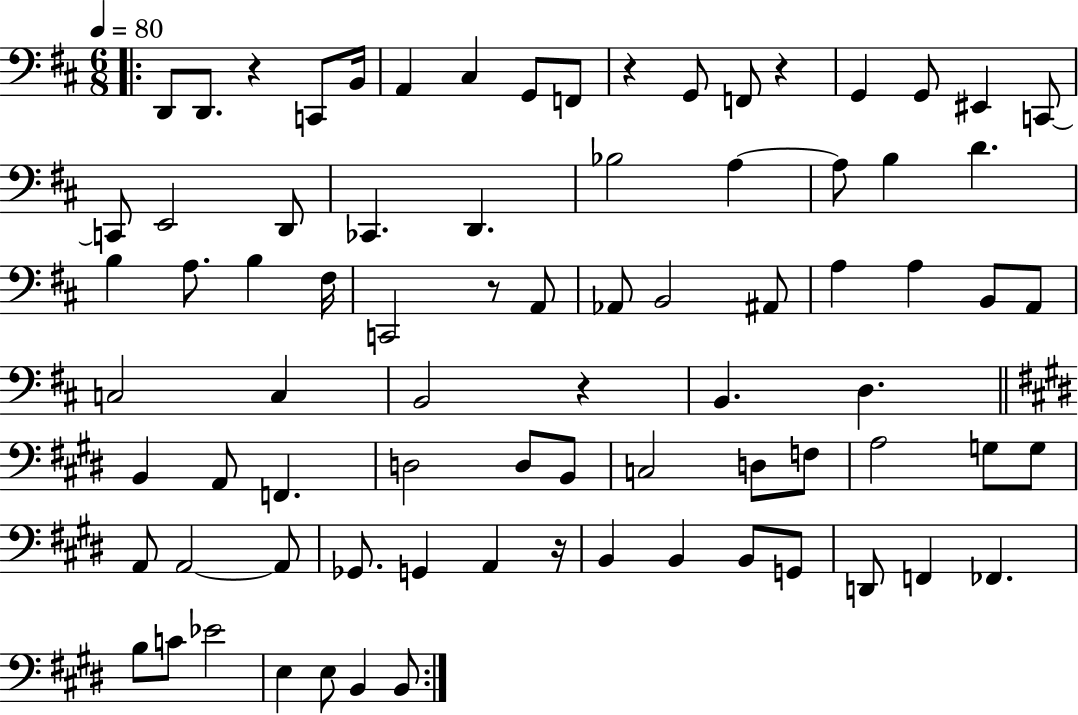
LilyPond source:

{
  \clef bass
  \numericTimeSignature
  \time 6/8
  \key d \major
  \tempo 4 = 80
  \repeat volta 2 { \bar ".|:" d,8 d,8. r4 c,8 b,16 | a,4 cis4 g,8 f,8 | r4 g,8 f,8 r4 | g,4 g,8 eis,4 c,8~ | \break c,8 e,2 d,8 | ces,4. d,4. | bes2 a4~ | a8 b4 d'4. | \break b4 a8. b4 fis16 | c,2 r8 a,8 | aes,8 b,2 ais,8 | a4 a4 b,8 a,8 | \break c2 c4 | b,2 r4 | b,4. d4. | \bar "||" \break \key e \major b,4 a,8 f,4. | d2 d8 b,8 | c2 d8 f8 | a2 g8 g8 | \break a,8 a,2~ a,8 | ges,8. g,4 a,4 r16 | b,4 b,4 b,8 g,8 | d,8 f,4 fes,4. | \break b8 c'8 ees'2 | e4 e8 b,4 b,8 | }
}